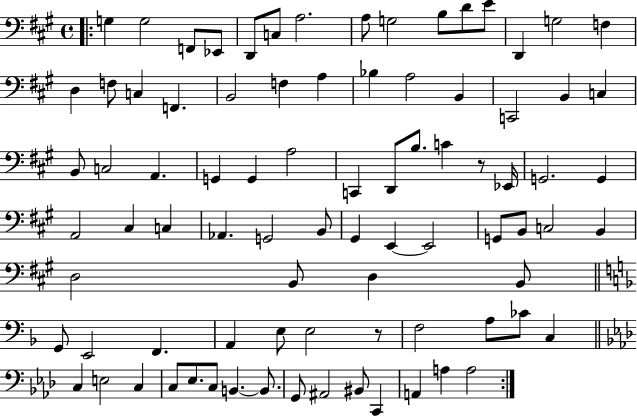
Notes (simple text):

G3/q G3/h F2/e Eb2/e D2/e C3/e A3/h. A3/e G3/h B3/e D4/e E4/e D2/q G3/h F3/q D3/q F3/e C3/q F2/q. B2/h F3/q A3/q Bb3/q A3/h B2/q C2/h B2/q C3/q B2/e C3/h A2/q. G2/q G2/q A3/h C2/q D2/e B3/e. C4/q R/e Eb2/s G2/h. G2/q A2/h C#3/q C3/q Ab2/q. G2/h B2/e G#2/q E2/q E2/h G2/e B2/e C3/h B2/q D3/h B2/e D3/q B2/e G2/e E2/h F2/q. A2/q E3/e E3/h R/e F3/h A3/e Cb4/e C3/q C3/q E3/h C3/q C3/e Eb3/e. C3/e B2/q. B2/e. G2/e A#2/h B#2/e C2/q A2/q A3/q A3/h